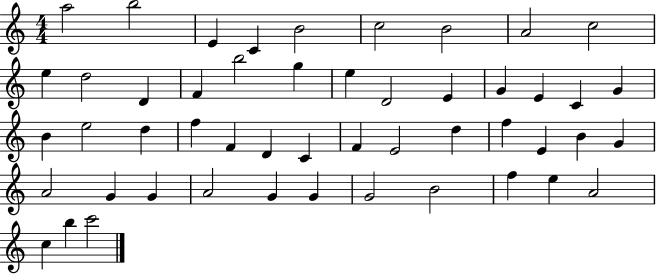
A5/h B5/h E4/q C4/q B4/h C5/h B4/h A4/h C5/h E5/q D5/h D4/q F4/q B5/h G5/q E5/q D4/h E4/q G4/q E4/q C4/q G4/q B4/q E5/h D5/q F5/q F4/q D4/q C4/q F4/q E4/h D5/q F5/q E4/q B4/q G4/q A4/h G4/q G4/q A4/h G4/q G4/q G4/h B4/h F5/q E5/q A4/h C5/q B5/q C6/h